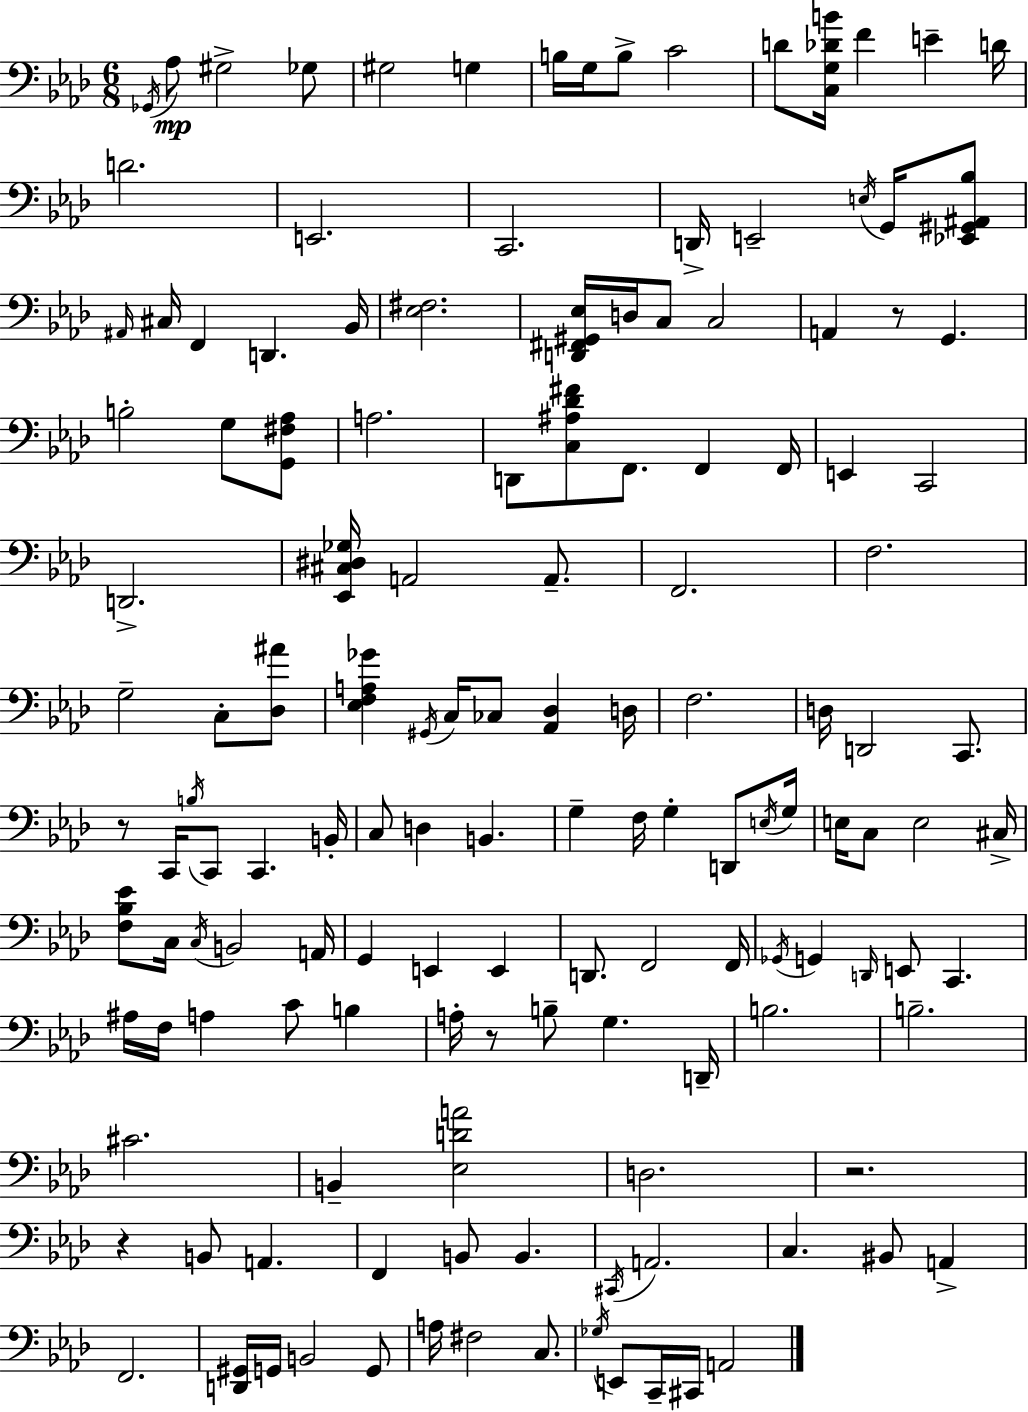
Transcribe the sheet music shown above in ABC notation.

X:1
T:
M:6/8
L:1/8
K:Ab clef=bass
{/_G,,/2} !mp!A, !accent!^G,4 _G, | ^G,4 =G,2 | =B,/2 G,/2 !accent!=B, C4 | =D [C,G,_D=B]/2 F2 !tenuto!=E2 =D/2 |
=D6 | =E,,6 | C,,6 | !accent!=D,,/2 !tenuto!=E,,4 {/=E,/2} G,,/2 [_E,,^G,,^A,,B,] |
{^A,,/2} ^C,/2 F,,2 =D,,3 B,,/2 | [E,^F,]6 | [=D,,^F,,^G,,E,]/2 =D,/2 C, C,4 | =A,,2 z G,,3 |
.=B,4 G, [G,,^F,A,] | =A,6 | =D,, [C,^A,_D^F] =F,,3/2 =F,,2 =F,,/2 | =E,,2 C,,4 |
!accent!=D,,6 | [E,,^C,^D,_G,]/2 =A,,4 !tenuto!=A,,3/2 | F,,6 | F,6 |
!tenuto!G,4 .C, [D,^A] | [E,F,=A,_G]2 {/^G,,/2} C,/2 _C, [_A,,D,]2 =D,/2 | F,6 | =D,/2 =D,,4 C,,3/2 |
z C,,/2 {/=B,/2} C,, C,,3 .=B,,/2 | C, =D,2 =B,,3 | !tenuto!G,2 F,/2 .G,2 =D,, {/=E,/2} G,/2 | =E,/2 C, =E,4 !accent!^C,/2 |
[F,B,E] C,/2 {/C,/2} =B,,4 =A,,/2 | G,,2 =E,,2 =E,,2 | =D,,3/2 F,,4 F,,/2 | {/_G,,/2} =G,,2 {=D,,/2} =E,, C,,3 |
^A,/2 F,/2 =A,2 C =B,2 | .=A,/2 z !tenuto!=B, G,3 !tenuto!=D,,/2 | =B,6 | !tenuto!=B,6 |
^C6 | !tenuto!=B,,2 [E,=D=A]4 | =D,6 | z6 |
z2 =B,, =A,,3 | F,,2 =B,, =B,,3 | {/^C,,/2} =A,,6 | C,3 ^B,, !accent!=A,,2 |
F,,6 | [=D,,^G,,]/2 =G,,/2 =B,,4 =G,, | =A,/2 ^F,4 C,3/2 | {/_G,/2} =E,, !tenuto!C,,/2 ^C,,/2 =A,,4 |]